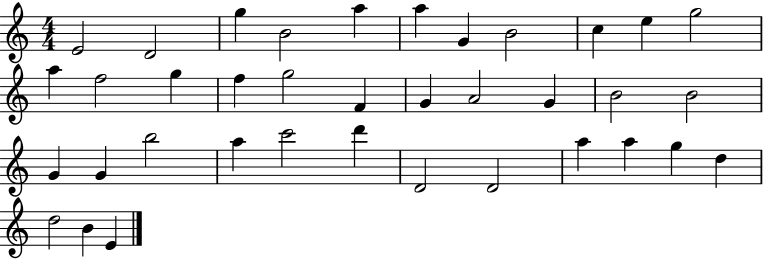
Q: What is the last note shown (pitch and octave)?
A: E4